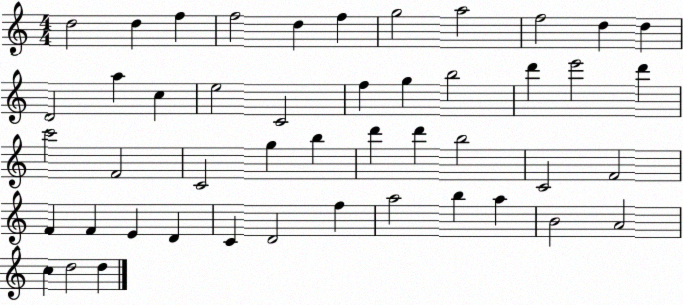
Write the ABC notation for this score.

X:1
T:
M:4/4
L:1/8
K:C
d4 d2 f2 | f4 d2 f2 | g4 a4 | f4 d2 d2 |
D4 a2 c2 | e4 C4 | f2 g2 b4 | d'2 e'4 d'2 |
c'4 F4 | C4 g2 b2 | d'2 d'2 b4 | C4 F4 |
F2 F2 E2 D2 | C2 D4 f2 | a4 b2 a2 | B4 A4 |
c2 d4 d2 |]